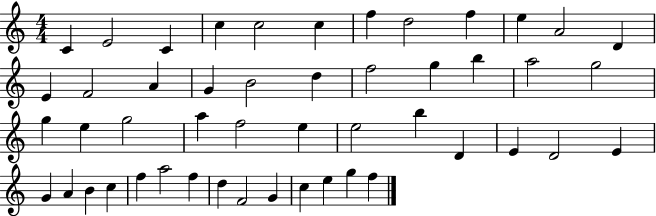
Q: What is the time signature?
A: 4/4